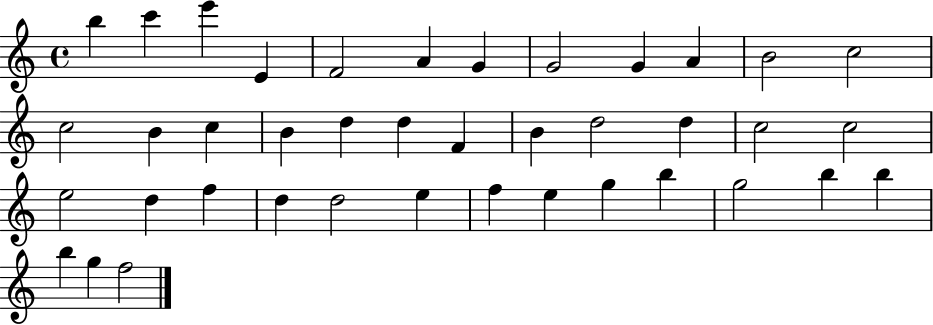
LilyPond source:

{
  \clef treble
  \time 4/4
  \defaultTimeSignature
  \key c \major
  b''4 c'''4 e'''4 e'4 | f'2 a'4 g'4 | g'2 g'4 a'4 | b'2 c''2 | \break c''2 b'4 c''4 | b'4 d''4 d''4 f'4 | b'4 d''2 d''4 | c''2 c''2 | \break e''2 d''4 f''4 | d''4 d''2 e''4 | f''4 e''4 g''4 b''4 | g''2 b''4 b''4 | \break b''4 g''4 f''2 | \bar "|."
}